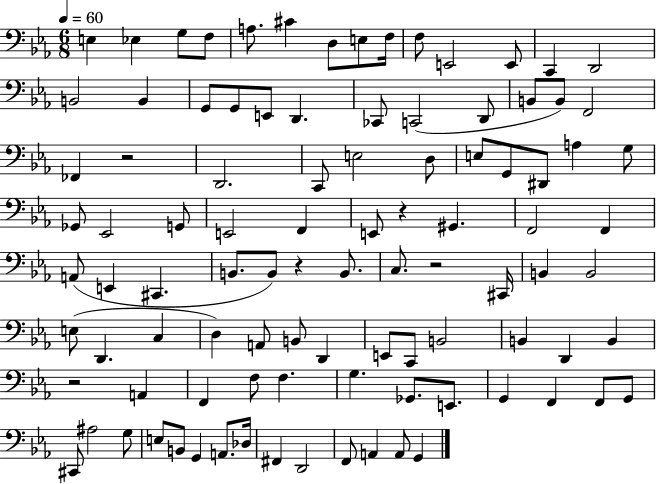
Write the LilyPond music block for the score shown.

{
  \clef bass
  \numericTimeSignature
  \time 6/8
  \key ees \major
  \tempo 4 = 60
  e4 ees4 g8 f8 | a8. cis'4 d8 e8 f16 | f8 e,2 e,8 | c,4 d,2 | \break b,2 b,4 | g,8 g,8 e,8 d,4. | ces,8 c,2( d,8 | b,8 b,8) f,2 | \break fes,4 r2 | d,2. | c,8 e2 d8 | e8 g,8 dis,8 a4 g8 | \break ges,8 ees,2 g,8 | e,2 f,4 | e,8 r4 gis,4. | f,2 f,4 | \break a,8( e,4 cis,4. | b,8. b,8) r4 b,8. | c8. r2 cis,16 | b,4 b,2 | \break e8( d,4. c4 | d4) a,8 b,8 d,4 | e,8 c,8 b,2 | b,4 d,4 b,4 | \break r2 a,4 | f,4 f8 f4. | g4. ges,8. e,8. | g,4 f,4 f,8 g,8 | \break cis,8 ais2 g8 | e8 b,8 g,4 a,8. des16 | fis,4 d,2 | f,8 a,4 a,8 g,4 | \break \bar "|."
}